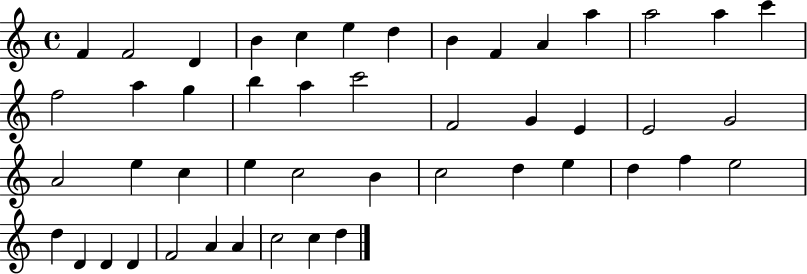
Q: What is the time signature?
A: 4/4